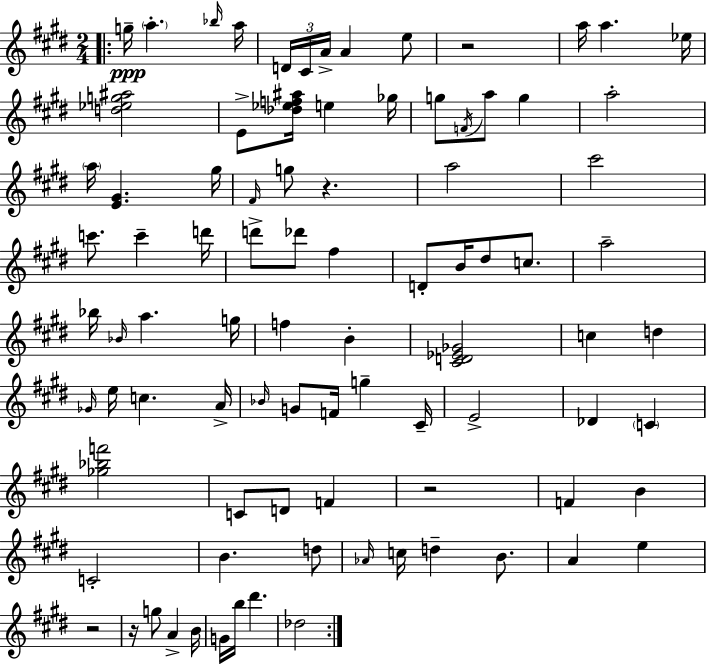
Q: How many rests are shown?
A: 5